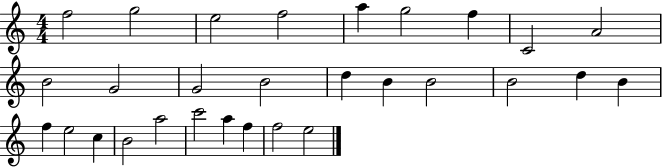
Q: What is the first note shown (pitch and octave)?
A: F5